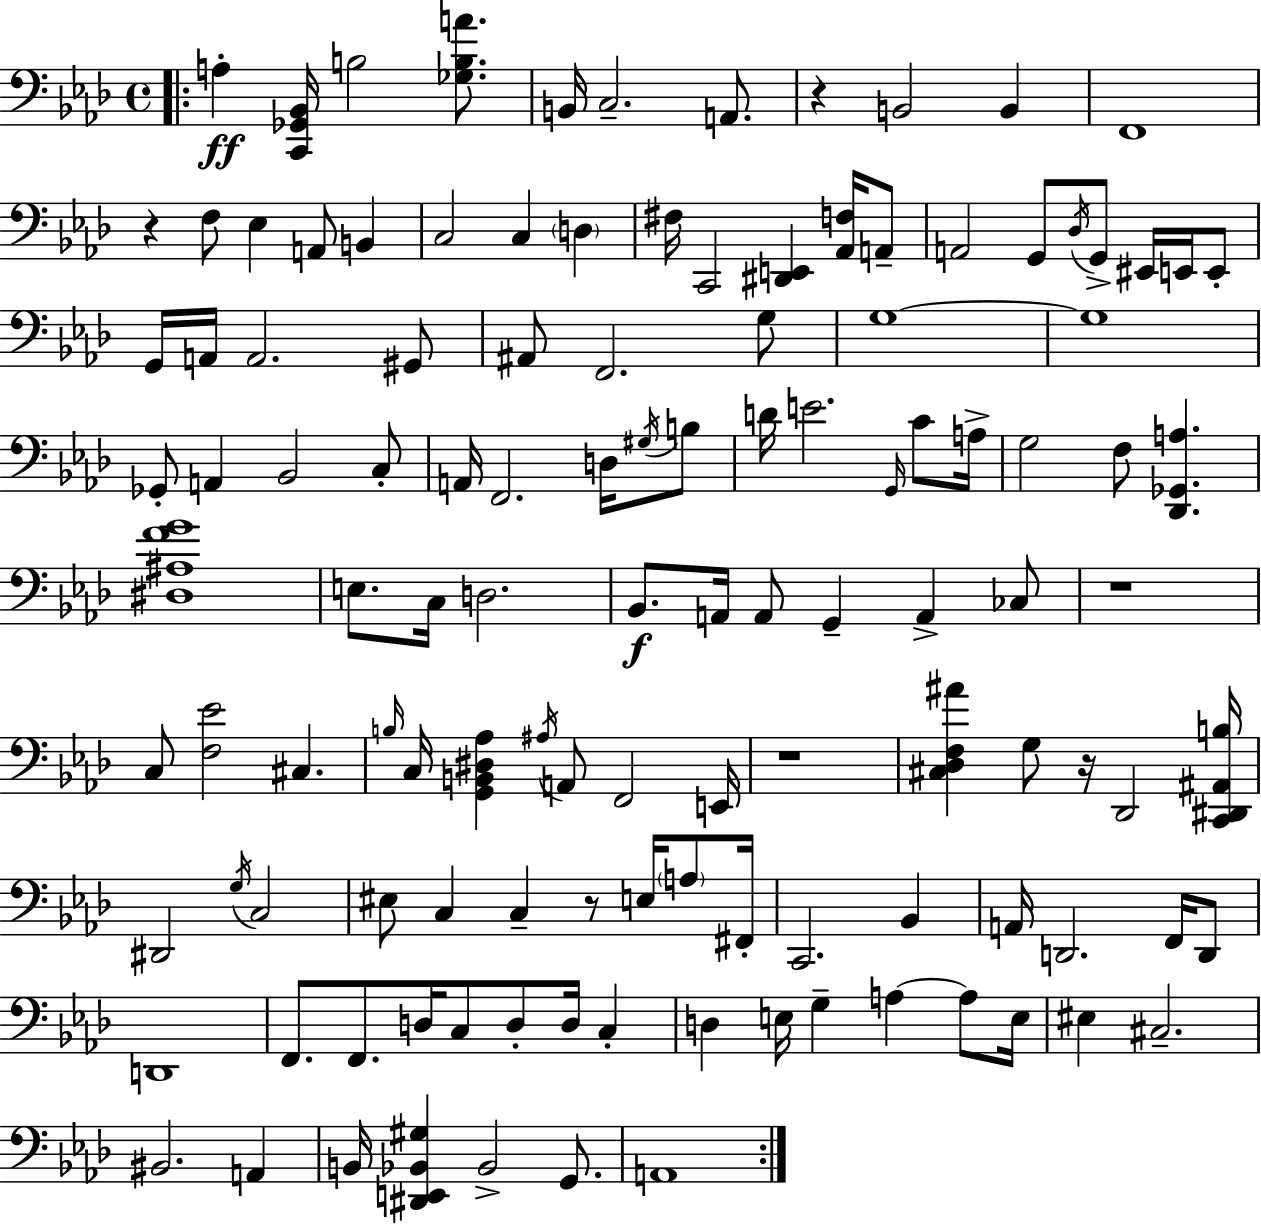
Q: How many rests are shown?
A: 6